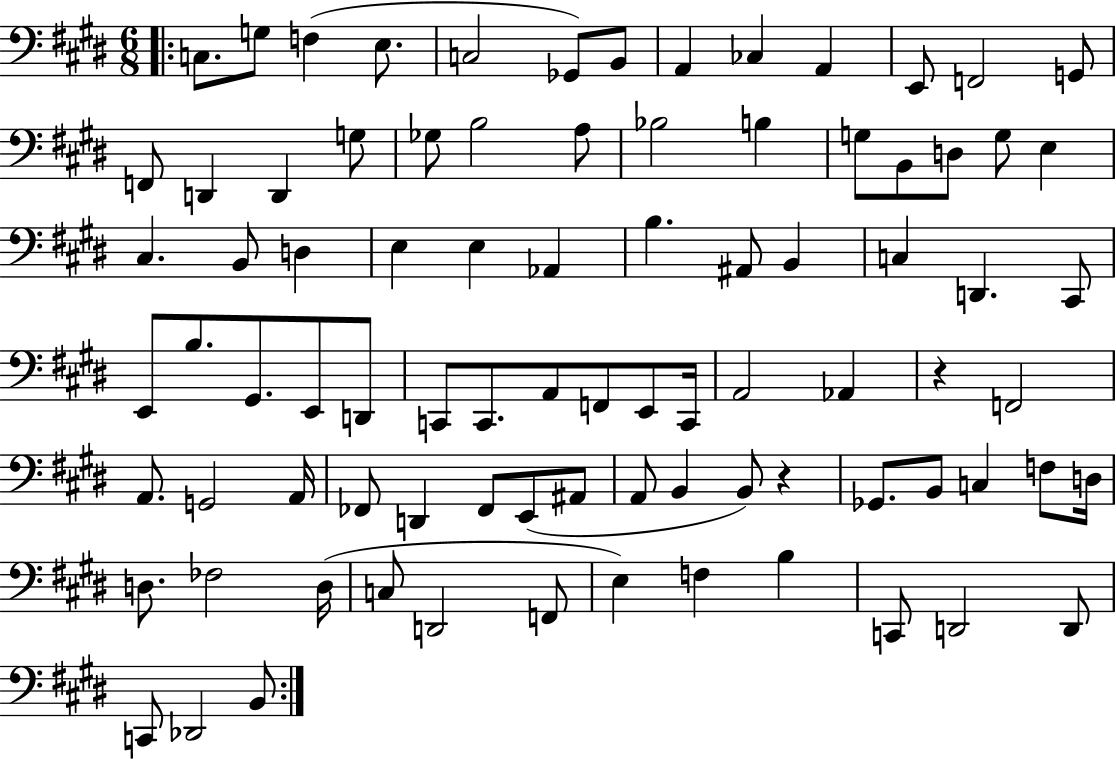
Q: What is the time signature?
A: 6/8